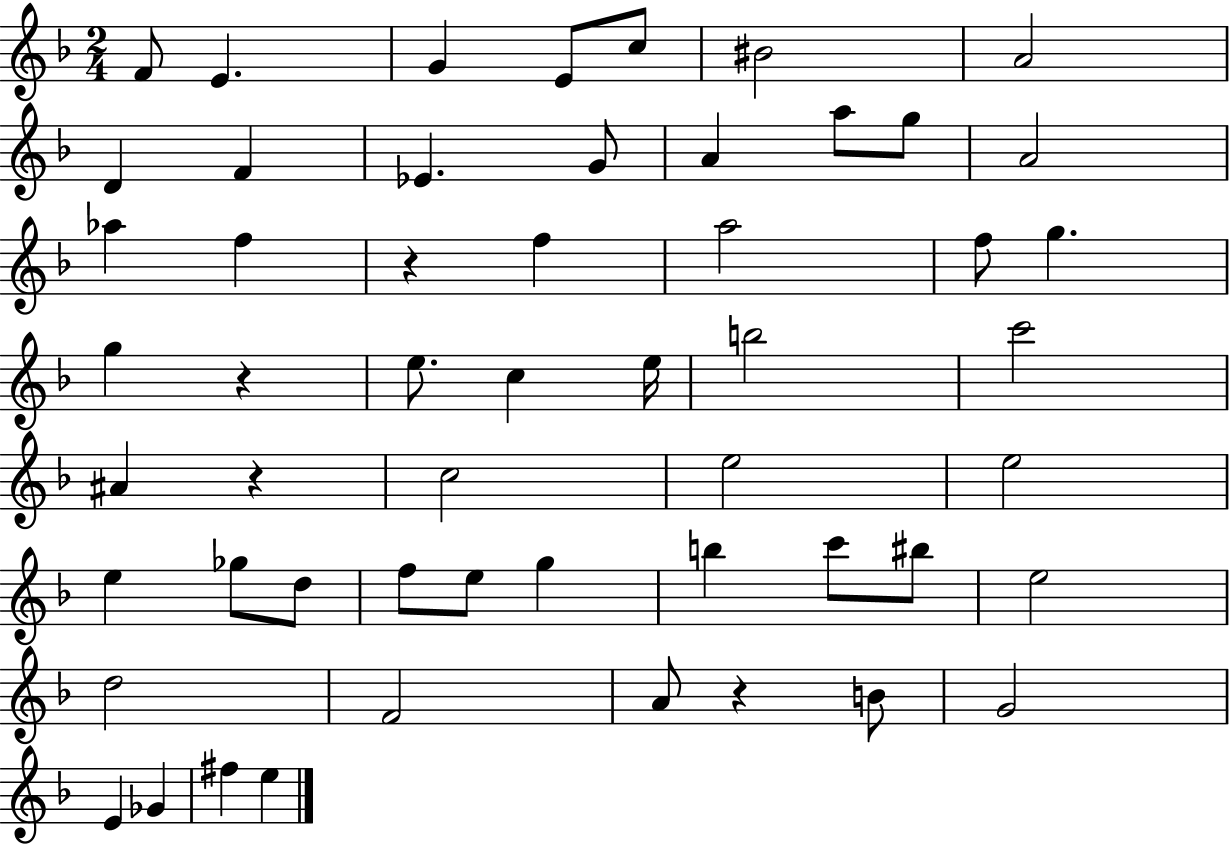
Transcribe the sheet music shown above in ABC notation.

X:1
T:
M:2/4
L:1/8
K:F
F E3 | G2 E c | ^B4 | A4 |
D2 F2 | _E3 G | A2 a g | A4 |
_a2 f2 | z2 f2 | a4 | f g3 |
g2 z2 | e3/2 c2 e/2 | =b4 | c'4 |
^A2 z2 | c4 | e4 | e4 |
e2 _g d | f e g2 | =b2 c' ^b | e4 |
d4 | F4 | A z2 =B | G4 |
E2 _G2 | ^f2 e2 |]